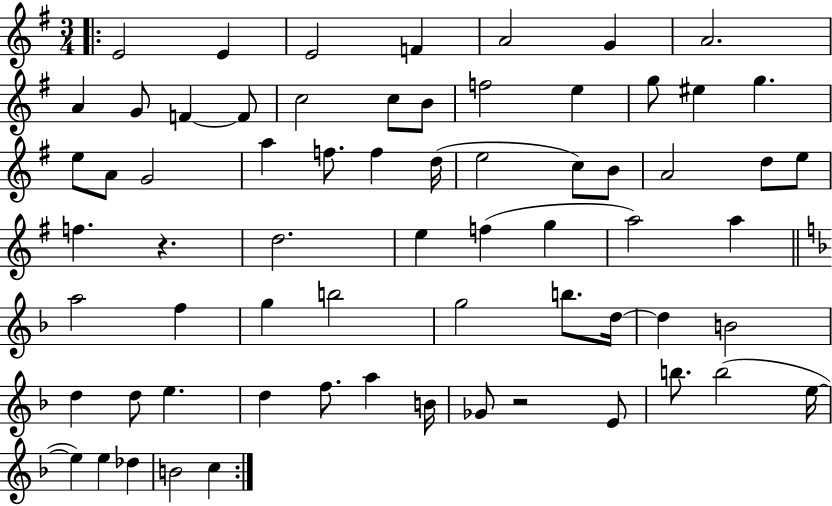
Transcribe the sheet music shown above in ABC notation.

X:1
T:
M:3/4
L:1/8
K:G
|: E4 E2 | E4 =F2 | A4 G2 | A6 |
A2 G =F2- =F | c4 c B | =f4 e2 | g ^e2 g3 |
e A G4 | a2 =f3/2 =f2 (d/2 | e4 c) B | A4 d e |
=f3 z3 | d6 | e2 (=f2 g2 | a4) a2 ||
K:F
a4 f2 | g2 =b4 | g4 =b3/2 d/2- | d2 =B4 |
d2 d e3 | d2 f3/2 a2 =B/2 | _G z4 E | =b3/2 (=b4 e/2- |
e2) e2 _d2 | =B4 c2 :|